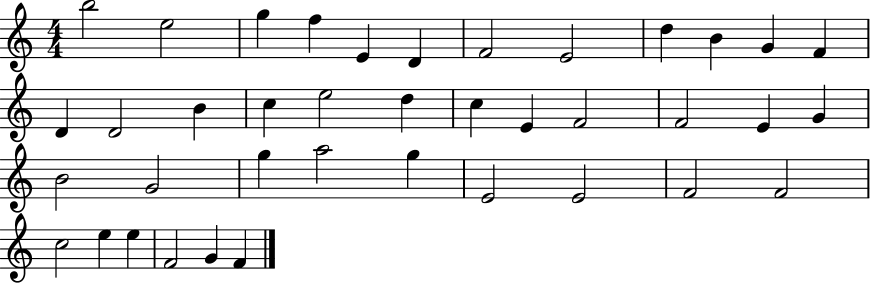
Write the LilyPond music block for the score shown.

{
  \clef treble
  \numericTimeSignature
  \time 4/4
  \key c \major
  b''2 e''2 | g''4 f''4 e'4 d'4 | f'2 e'2 | d''4 b'4 g'4 f'4 | \break d'4 d'2 b'4 | c''4 e''2 d''4 | c''4 e'4 f'2 | f'2 e'4 g'4 | \break b'2 g'2 | g''4 a''2 g''4 | e'2 e'2 | f'2 f'2 | \break c''2 e''4 e''4 | f'2 g'4 f'4 | \bar "|."
}